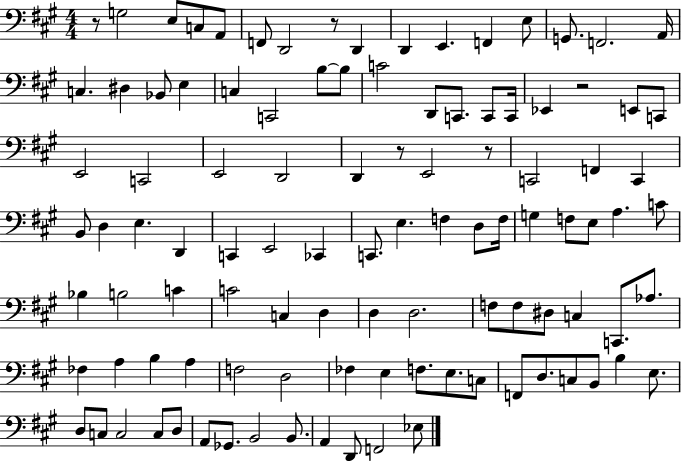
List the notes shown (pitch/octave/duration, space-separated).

R/e G3/h E3/e C3/e A2/e F2/e D2/h R/e D2/q D2/q E2/q. F2/q E3/e G2/e. F2/h. A2/s C3/q. D#3/q Bb2/e E3/q C3/q C2/h B3/e B3/e C4/h D2/e C2/e. C2/e C2/s Eb2/q R/h E2/e C2/e E2/h C2/h E2/h D2/h D2/q R/e E2/h R/e C2/h F2/q C2/q B2/e D3/q E3/q. D2/q C2/q E2/h Cb2/q C2/e. E3/q. F3/q D3/e F3/s G3/q F3/e E3/e A3/q. C4/e Bb3/q B3/h C4/q C4/h C3/q D3/q D3/q D3/h. F3/e F3/e D#3/e C3/q C2/e. Ab3/e. Fb3/q A3/q B3/q A3/q F3/h D3/h Fb3/q E3/q F3/e. E3/e. C3/e F2/e D3/e. C3/e B2/e B3/q E3/e. D3/e C3/e C3/h C3/e D3/e A2/e Gb2/e. B2/h B2/e. A2/q D2/e F2/h Eb3/e